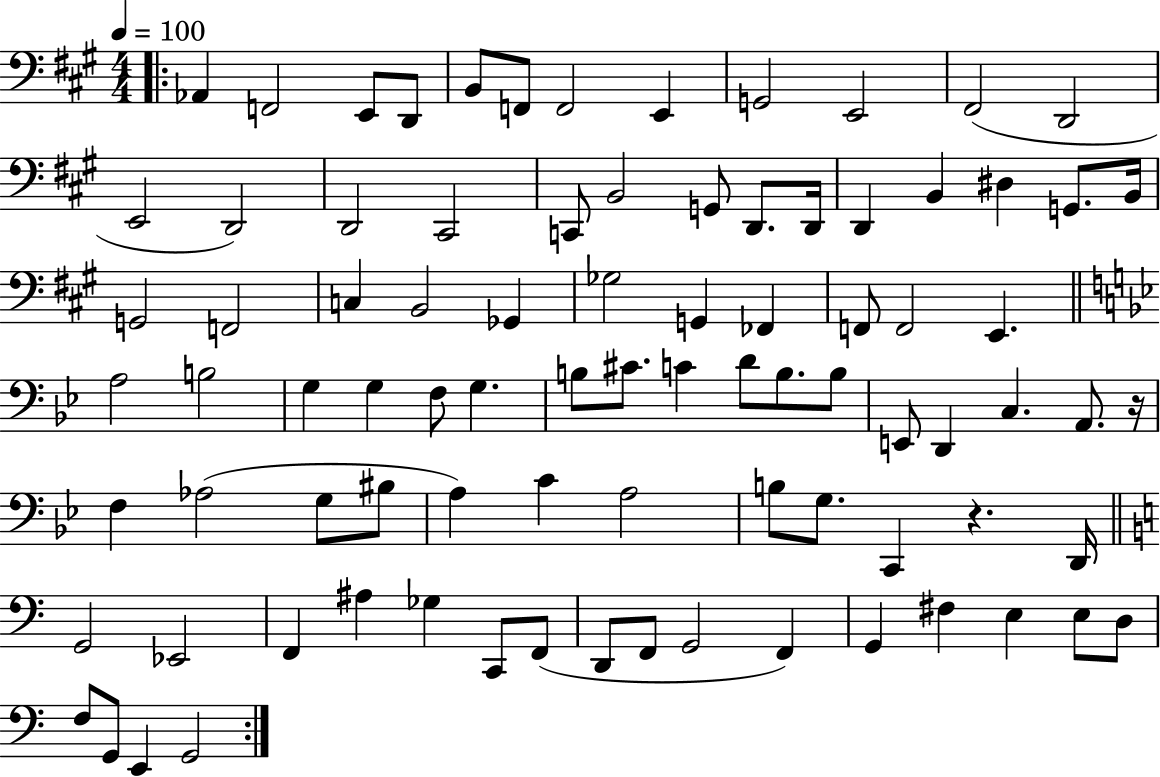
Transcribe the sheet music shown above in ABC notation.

X:1
T:
M:4/4
L:1/8
Q:1/4=100
K:A clef=bass
|: _A,,2 =F,,4 E,, D,, | B,, =F,, =F,,4 E,,2 | =G,,4 E,,4 | (F,,4 D,,4 |
E,,4 D,,4) | D,,4 C,,4 | =C,, B,,4 =G,, D,,3/2 D,,/2 | D,,2 B,,2 ^D,2 =G,,3/2 B,,/2 |
=G,,4 =F,,4 | =C,2 B,,4 _G,,2 | _G,4 =G,,2 _F,,2 | =F,, =F,,4 E,,3 ||
K:Bb clef=bass
A,4 =B,4 | G,2 G,2 F, G,3 | =B, ^C3/2 =C2 D =B,3/2 =B, | =E,, D,,2 C,3 A,,3/2 z/2 |
F,2 (_A,4 G, ^B, | A,2) C2 A,4 | =B, G,3/2 C,,2 z3 D,,/2 ||
K:C clef=bass
G,,4 _E,,4 | F,,2 ^A,2 _G,2 C,, (F,, | D,, F,, G,,4 F,,2) | G,,2 ^F,2 E,2 E, D, |
F, G,, E,,2 G,,4 :|